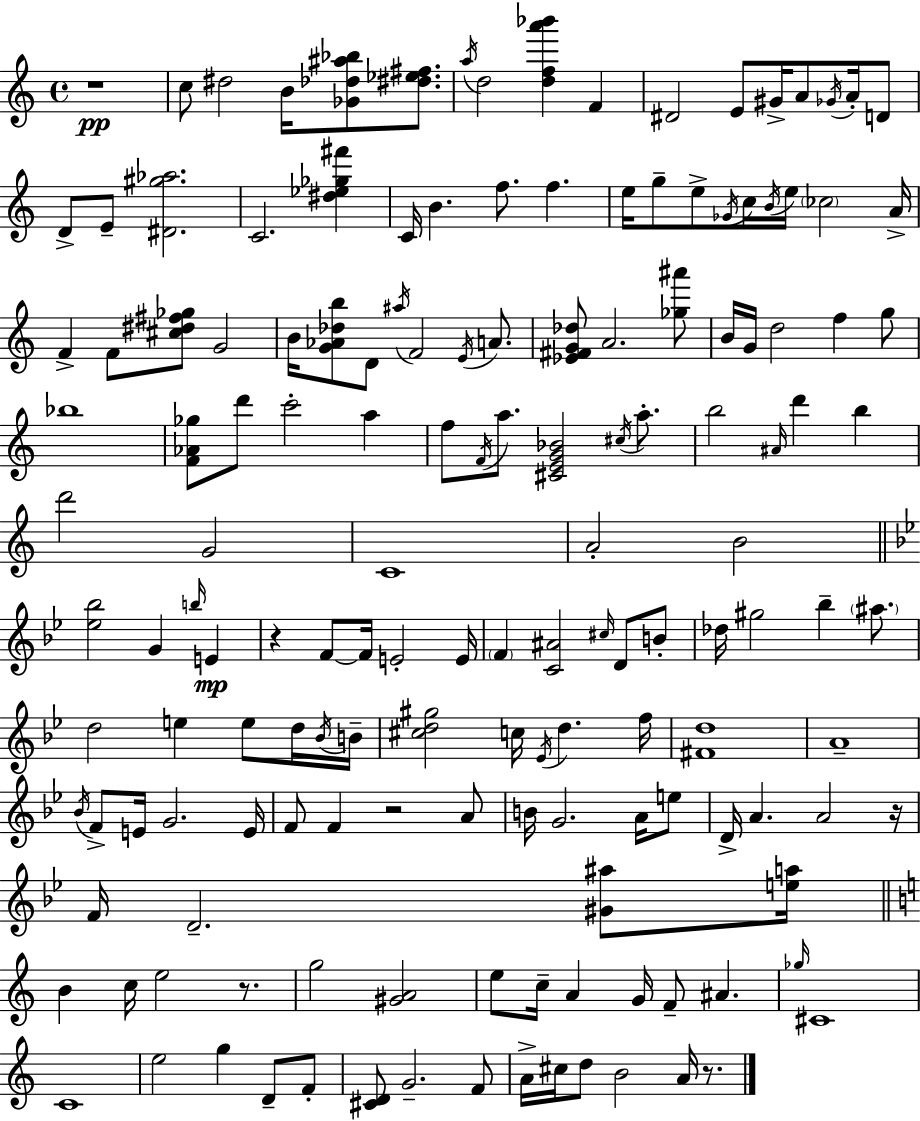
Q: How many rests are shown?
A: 6